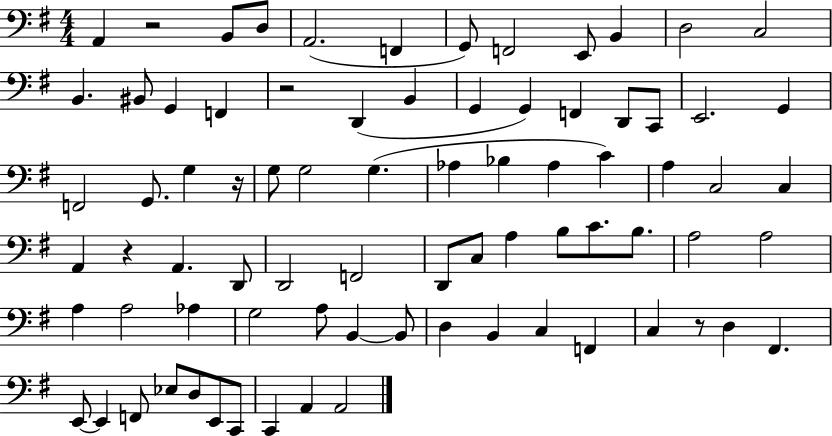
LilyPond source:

{
  \clef bass
  \numericTimeSignature
  \time 4/4
  \key g \major
  a,4 r2 b,8 d8 | a,2.( f,4 | g,8) f,2 e,8 b,4 | d2 c2 | \break b,4. bis,8 g,4 f,4 | r2 d,4( b,4 | g,4 g,4) f,4 d,8 c,8 | e,2. g,4 | \break f,2 g,8. g4 r16 | g8 g2 g4.( | aes4 bes4 aes4 c'4) | a4 c2 c4 | \break a,4 r4 a,4. d,8 | d,2 f,2 | d,8 c8 a4 b8 c'8. b8. | a2 a2 | \break a4 a2 aes4 | g2 a8 b,4~ b,8 | d4 b,4 c4 f,4 | c4 r8 d4 fis,4. | \break e,8~ e,4 f,8 ees8 d8 e,8 c,8 | c,4 a,4 a,2 | \bar "|."
}